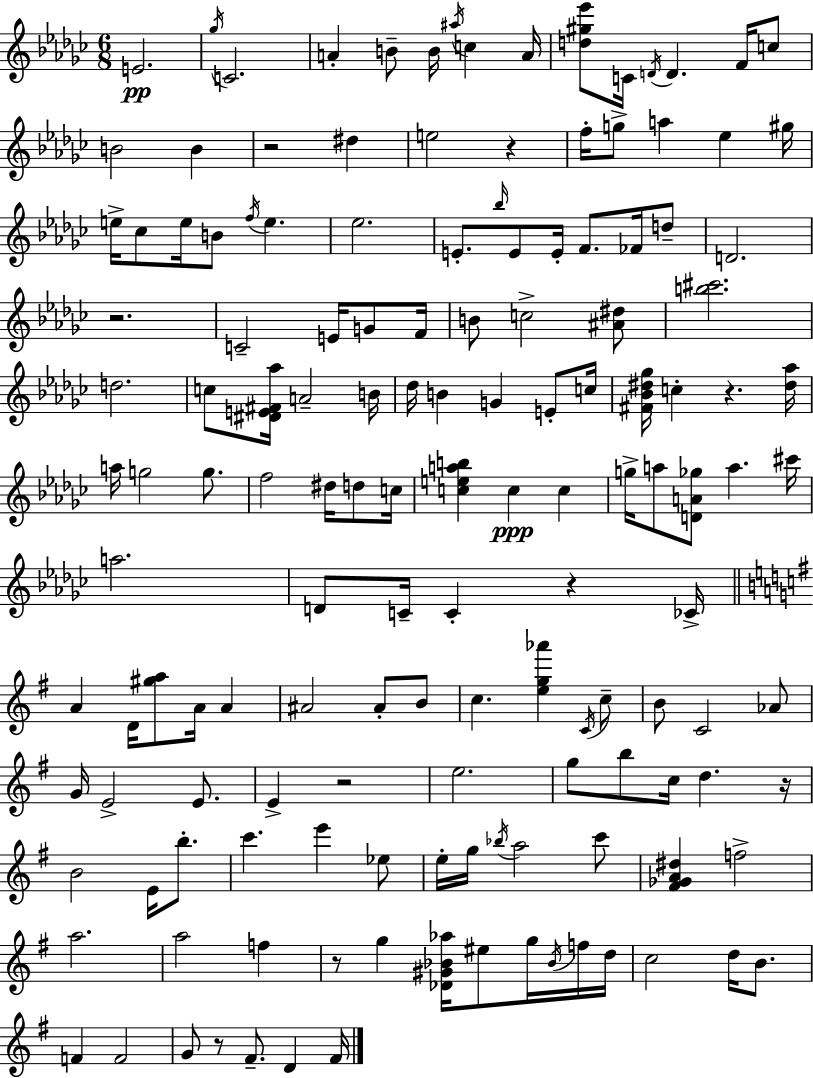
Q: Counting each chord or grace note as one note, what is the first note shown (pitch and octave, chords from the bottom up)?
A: E4